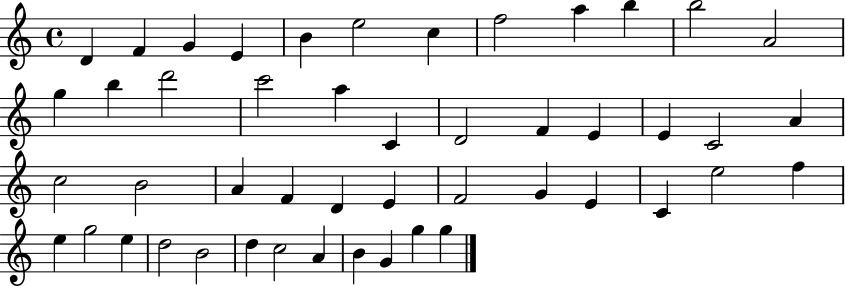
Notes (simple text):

D4/q F4/q G4/q E4/q B4/q E5/h C5/q F5/h A5/q B5/q B5/h A4/h G5/q B5/q D6/h C6/h A5/q C4/q D4/h F4/q E4/q E4/q C4/h A4/q C5/h B4/h A4/q F4/q D4/q E4/q F4/h G4/q E4/q C4/q E5/h F5/q E5/q G5/h E5/q D5/h B4/h D5/q C5/h A4/q B4/q G4/q G5/q G5/q